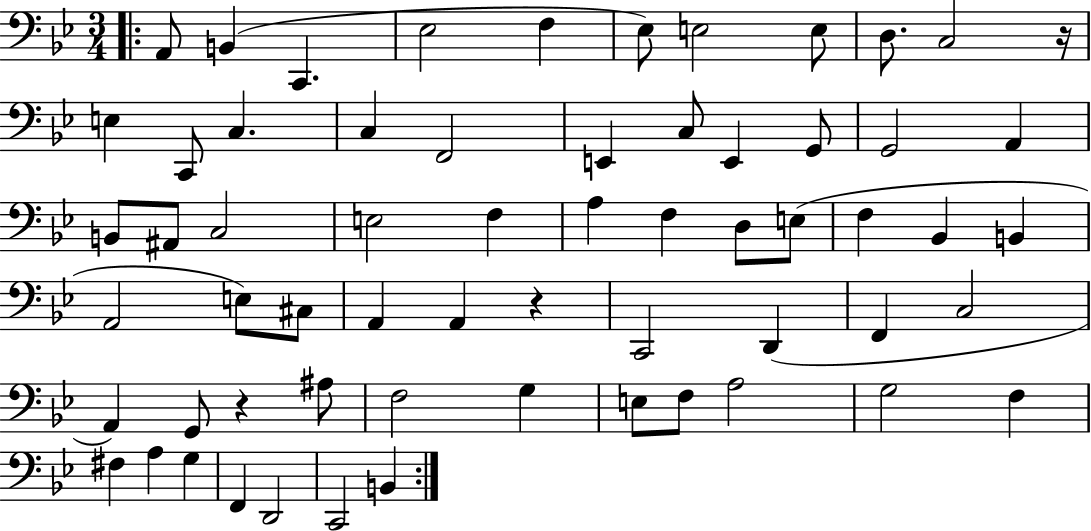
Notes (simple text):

A2/e B2/q C2/q. Eb3/h F3/q Eb3/e E3/h E3/e D3/e. C3/h R/s E3/q C2/e C3/q. C3/q F2/h E2/q C3/e E2/q G2/e G2/h A2/q B2/e A#2/e C3/h E3/h F3/q A3/q F3/q D3/e E3/e F3/q Bb2/q B2/q A2/h E3/e C#3/e A2/q A2/q R/q C2/h D2/q F2/q C3/h A2/q G2/e R/q A#3/e F3/h G3/q E3/e F3/e A3/h G3/h F3/q F#3/q A3/q G3/q F2/q D2/h C2/h B2/q